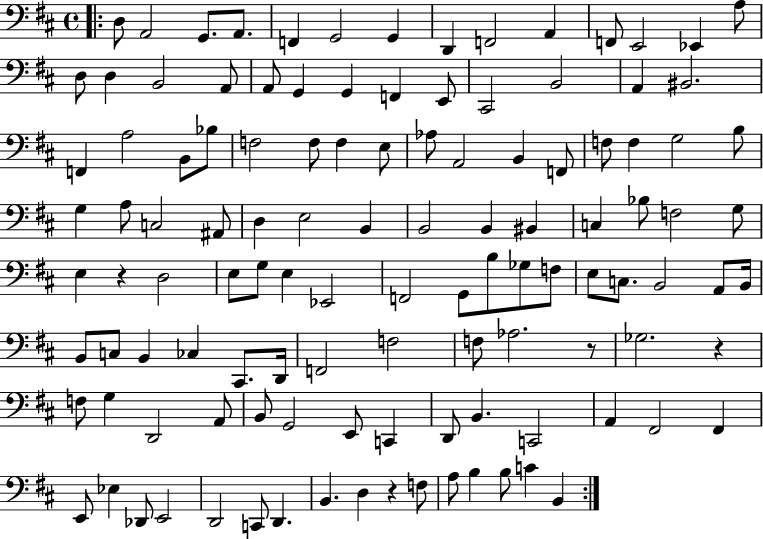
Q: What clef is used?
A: bass